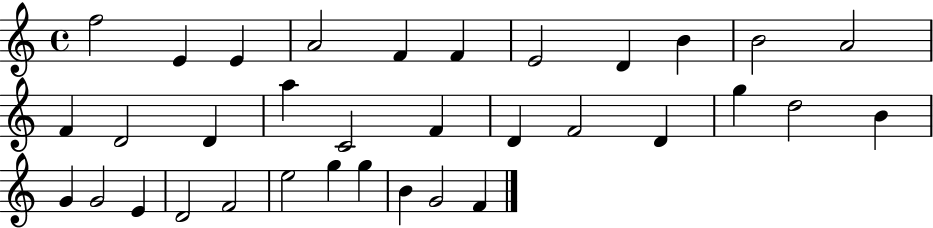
X:1
T:
M:C
L:1/8
K:C
f4 E2 E2 | A4 F2 F2 | E4 D2 B2 | B4 A4 |
F2 D4 D2 | a2 C4 F2 | D2 F4 D2 | g2 d4 B2 |
G2 G4 E2 | D4 F4 | e4 g2 g2 | B2 G4 F2 |]